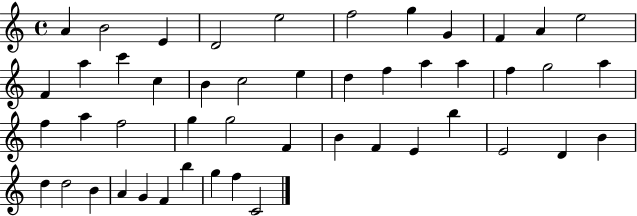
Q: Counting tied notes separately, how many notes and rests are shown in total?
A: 48